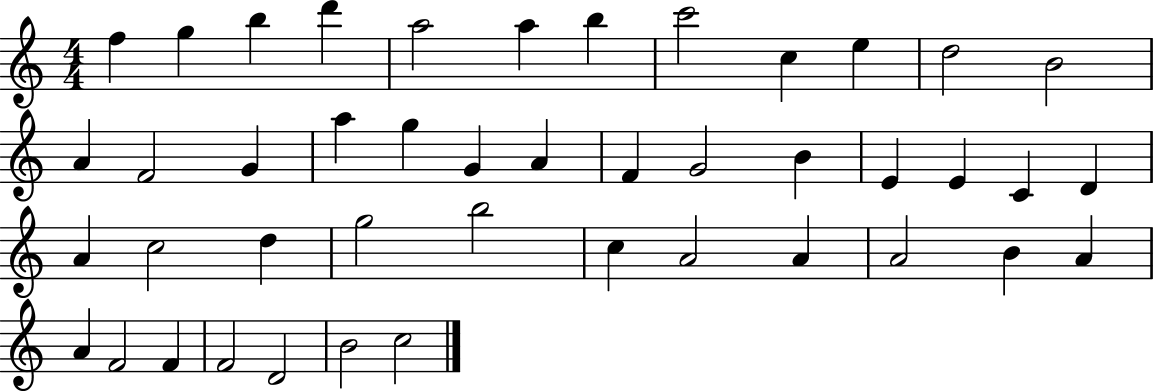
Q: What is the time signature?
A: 4/4